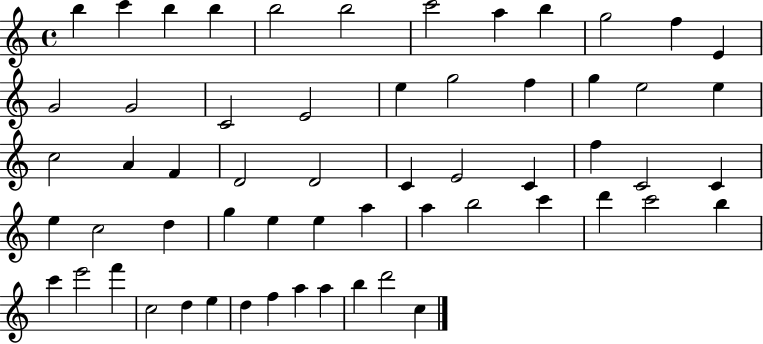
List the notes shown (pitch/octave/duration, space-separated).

B5/q C6/q B5/q B5/q B5/h B5/h C6/h A5/q B5/q G5/h F5/q E4/q G4/h G4/h C4/h E4/h E5/q G5/h F5/q G5/q E5/h E5/q C5/h A4/q F4/q D4/h D4/h C4/q E4/h C4/q F5/q C4/h C4/q E5/q C5/h D5/q G5/q E5/q E5/q A5/q A5/q B5/h C6/q D6/q C6/h B5/q C6/q E6/h F6/q C5/h D5/q E5/q D5/q F5/q A5/q A5/q B5/q D6/h C5/q